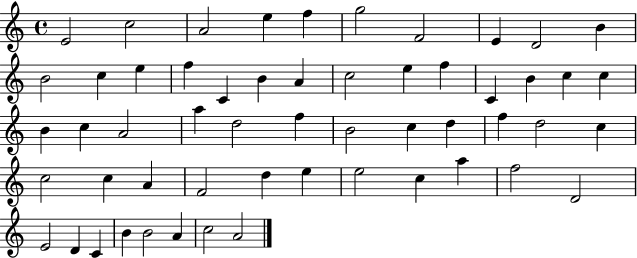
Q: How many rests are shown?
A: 0